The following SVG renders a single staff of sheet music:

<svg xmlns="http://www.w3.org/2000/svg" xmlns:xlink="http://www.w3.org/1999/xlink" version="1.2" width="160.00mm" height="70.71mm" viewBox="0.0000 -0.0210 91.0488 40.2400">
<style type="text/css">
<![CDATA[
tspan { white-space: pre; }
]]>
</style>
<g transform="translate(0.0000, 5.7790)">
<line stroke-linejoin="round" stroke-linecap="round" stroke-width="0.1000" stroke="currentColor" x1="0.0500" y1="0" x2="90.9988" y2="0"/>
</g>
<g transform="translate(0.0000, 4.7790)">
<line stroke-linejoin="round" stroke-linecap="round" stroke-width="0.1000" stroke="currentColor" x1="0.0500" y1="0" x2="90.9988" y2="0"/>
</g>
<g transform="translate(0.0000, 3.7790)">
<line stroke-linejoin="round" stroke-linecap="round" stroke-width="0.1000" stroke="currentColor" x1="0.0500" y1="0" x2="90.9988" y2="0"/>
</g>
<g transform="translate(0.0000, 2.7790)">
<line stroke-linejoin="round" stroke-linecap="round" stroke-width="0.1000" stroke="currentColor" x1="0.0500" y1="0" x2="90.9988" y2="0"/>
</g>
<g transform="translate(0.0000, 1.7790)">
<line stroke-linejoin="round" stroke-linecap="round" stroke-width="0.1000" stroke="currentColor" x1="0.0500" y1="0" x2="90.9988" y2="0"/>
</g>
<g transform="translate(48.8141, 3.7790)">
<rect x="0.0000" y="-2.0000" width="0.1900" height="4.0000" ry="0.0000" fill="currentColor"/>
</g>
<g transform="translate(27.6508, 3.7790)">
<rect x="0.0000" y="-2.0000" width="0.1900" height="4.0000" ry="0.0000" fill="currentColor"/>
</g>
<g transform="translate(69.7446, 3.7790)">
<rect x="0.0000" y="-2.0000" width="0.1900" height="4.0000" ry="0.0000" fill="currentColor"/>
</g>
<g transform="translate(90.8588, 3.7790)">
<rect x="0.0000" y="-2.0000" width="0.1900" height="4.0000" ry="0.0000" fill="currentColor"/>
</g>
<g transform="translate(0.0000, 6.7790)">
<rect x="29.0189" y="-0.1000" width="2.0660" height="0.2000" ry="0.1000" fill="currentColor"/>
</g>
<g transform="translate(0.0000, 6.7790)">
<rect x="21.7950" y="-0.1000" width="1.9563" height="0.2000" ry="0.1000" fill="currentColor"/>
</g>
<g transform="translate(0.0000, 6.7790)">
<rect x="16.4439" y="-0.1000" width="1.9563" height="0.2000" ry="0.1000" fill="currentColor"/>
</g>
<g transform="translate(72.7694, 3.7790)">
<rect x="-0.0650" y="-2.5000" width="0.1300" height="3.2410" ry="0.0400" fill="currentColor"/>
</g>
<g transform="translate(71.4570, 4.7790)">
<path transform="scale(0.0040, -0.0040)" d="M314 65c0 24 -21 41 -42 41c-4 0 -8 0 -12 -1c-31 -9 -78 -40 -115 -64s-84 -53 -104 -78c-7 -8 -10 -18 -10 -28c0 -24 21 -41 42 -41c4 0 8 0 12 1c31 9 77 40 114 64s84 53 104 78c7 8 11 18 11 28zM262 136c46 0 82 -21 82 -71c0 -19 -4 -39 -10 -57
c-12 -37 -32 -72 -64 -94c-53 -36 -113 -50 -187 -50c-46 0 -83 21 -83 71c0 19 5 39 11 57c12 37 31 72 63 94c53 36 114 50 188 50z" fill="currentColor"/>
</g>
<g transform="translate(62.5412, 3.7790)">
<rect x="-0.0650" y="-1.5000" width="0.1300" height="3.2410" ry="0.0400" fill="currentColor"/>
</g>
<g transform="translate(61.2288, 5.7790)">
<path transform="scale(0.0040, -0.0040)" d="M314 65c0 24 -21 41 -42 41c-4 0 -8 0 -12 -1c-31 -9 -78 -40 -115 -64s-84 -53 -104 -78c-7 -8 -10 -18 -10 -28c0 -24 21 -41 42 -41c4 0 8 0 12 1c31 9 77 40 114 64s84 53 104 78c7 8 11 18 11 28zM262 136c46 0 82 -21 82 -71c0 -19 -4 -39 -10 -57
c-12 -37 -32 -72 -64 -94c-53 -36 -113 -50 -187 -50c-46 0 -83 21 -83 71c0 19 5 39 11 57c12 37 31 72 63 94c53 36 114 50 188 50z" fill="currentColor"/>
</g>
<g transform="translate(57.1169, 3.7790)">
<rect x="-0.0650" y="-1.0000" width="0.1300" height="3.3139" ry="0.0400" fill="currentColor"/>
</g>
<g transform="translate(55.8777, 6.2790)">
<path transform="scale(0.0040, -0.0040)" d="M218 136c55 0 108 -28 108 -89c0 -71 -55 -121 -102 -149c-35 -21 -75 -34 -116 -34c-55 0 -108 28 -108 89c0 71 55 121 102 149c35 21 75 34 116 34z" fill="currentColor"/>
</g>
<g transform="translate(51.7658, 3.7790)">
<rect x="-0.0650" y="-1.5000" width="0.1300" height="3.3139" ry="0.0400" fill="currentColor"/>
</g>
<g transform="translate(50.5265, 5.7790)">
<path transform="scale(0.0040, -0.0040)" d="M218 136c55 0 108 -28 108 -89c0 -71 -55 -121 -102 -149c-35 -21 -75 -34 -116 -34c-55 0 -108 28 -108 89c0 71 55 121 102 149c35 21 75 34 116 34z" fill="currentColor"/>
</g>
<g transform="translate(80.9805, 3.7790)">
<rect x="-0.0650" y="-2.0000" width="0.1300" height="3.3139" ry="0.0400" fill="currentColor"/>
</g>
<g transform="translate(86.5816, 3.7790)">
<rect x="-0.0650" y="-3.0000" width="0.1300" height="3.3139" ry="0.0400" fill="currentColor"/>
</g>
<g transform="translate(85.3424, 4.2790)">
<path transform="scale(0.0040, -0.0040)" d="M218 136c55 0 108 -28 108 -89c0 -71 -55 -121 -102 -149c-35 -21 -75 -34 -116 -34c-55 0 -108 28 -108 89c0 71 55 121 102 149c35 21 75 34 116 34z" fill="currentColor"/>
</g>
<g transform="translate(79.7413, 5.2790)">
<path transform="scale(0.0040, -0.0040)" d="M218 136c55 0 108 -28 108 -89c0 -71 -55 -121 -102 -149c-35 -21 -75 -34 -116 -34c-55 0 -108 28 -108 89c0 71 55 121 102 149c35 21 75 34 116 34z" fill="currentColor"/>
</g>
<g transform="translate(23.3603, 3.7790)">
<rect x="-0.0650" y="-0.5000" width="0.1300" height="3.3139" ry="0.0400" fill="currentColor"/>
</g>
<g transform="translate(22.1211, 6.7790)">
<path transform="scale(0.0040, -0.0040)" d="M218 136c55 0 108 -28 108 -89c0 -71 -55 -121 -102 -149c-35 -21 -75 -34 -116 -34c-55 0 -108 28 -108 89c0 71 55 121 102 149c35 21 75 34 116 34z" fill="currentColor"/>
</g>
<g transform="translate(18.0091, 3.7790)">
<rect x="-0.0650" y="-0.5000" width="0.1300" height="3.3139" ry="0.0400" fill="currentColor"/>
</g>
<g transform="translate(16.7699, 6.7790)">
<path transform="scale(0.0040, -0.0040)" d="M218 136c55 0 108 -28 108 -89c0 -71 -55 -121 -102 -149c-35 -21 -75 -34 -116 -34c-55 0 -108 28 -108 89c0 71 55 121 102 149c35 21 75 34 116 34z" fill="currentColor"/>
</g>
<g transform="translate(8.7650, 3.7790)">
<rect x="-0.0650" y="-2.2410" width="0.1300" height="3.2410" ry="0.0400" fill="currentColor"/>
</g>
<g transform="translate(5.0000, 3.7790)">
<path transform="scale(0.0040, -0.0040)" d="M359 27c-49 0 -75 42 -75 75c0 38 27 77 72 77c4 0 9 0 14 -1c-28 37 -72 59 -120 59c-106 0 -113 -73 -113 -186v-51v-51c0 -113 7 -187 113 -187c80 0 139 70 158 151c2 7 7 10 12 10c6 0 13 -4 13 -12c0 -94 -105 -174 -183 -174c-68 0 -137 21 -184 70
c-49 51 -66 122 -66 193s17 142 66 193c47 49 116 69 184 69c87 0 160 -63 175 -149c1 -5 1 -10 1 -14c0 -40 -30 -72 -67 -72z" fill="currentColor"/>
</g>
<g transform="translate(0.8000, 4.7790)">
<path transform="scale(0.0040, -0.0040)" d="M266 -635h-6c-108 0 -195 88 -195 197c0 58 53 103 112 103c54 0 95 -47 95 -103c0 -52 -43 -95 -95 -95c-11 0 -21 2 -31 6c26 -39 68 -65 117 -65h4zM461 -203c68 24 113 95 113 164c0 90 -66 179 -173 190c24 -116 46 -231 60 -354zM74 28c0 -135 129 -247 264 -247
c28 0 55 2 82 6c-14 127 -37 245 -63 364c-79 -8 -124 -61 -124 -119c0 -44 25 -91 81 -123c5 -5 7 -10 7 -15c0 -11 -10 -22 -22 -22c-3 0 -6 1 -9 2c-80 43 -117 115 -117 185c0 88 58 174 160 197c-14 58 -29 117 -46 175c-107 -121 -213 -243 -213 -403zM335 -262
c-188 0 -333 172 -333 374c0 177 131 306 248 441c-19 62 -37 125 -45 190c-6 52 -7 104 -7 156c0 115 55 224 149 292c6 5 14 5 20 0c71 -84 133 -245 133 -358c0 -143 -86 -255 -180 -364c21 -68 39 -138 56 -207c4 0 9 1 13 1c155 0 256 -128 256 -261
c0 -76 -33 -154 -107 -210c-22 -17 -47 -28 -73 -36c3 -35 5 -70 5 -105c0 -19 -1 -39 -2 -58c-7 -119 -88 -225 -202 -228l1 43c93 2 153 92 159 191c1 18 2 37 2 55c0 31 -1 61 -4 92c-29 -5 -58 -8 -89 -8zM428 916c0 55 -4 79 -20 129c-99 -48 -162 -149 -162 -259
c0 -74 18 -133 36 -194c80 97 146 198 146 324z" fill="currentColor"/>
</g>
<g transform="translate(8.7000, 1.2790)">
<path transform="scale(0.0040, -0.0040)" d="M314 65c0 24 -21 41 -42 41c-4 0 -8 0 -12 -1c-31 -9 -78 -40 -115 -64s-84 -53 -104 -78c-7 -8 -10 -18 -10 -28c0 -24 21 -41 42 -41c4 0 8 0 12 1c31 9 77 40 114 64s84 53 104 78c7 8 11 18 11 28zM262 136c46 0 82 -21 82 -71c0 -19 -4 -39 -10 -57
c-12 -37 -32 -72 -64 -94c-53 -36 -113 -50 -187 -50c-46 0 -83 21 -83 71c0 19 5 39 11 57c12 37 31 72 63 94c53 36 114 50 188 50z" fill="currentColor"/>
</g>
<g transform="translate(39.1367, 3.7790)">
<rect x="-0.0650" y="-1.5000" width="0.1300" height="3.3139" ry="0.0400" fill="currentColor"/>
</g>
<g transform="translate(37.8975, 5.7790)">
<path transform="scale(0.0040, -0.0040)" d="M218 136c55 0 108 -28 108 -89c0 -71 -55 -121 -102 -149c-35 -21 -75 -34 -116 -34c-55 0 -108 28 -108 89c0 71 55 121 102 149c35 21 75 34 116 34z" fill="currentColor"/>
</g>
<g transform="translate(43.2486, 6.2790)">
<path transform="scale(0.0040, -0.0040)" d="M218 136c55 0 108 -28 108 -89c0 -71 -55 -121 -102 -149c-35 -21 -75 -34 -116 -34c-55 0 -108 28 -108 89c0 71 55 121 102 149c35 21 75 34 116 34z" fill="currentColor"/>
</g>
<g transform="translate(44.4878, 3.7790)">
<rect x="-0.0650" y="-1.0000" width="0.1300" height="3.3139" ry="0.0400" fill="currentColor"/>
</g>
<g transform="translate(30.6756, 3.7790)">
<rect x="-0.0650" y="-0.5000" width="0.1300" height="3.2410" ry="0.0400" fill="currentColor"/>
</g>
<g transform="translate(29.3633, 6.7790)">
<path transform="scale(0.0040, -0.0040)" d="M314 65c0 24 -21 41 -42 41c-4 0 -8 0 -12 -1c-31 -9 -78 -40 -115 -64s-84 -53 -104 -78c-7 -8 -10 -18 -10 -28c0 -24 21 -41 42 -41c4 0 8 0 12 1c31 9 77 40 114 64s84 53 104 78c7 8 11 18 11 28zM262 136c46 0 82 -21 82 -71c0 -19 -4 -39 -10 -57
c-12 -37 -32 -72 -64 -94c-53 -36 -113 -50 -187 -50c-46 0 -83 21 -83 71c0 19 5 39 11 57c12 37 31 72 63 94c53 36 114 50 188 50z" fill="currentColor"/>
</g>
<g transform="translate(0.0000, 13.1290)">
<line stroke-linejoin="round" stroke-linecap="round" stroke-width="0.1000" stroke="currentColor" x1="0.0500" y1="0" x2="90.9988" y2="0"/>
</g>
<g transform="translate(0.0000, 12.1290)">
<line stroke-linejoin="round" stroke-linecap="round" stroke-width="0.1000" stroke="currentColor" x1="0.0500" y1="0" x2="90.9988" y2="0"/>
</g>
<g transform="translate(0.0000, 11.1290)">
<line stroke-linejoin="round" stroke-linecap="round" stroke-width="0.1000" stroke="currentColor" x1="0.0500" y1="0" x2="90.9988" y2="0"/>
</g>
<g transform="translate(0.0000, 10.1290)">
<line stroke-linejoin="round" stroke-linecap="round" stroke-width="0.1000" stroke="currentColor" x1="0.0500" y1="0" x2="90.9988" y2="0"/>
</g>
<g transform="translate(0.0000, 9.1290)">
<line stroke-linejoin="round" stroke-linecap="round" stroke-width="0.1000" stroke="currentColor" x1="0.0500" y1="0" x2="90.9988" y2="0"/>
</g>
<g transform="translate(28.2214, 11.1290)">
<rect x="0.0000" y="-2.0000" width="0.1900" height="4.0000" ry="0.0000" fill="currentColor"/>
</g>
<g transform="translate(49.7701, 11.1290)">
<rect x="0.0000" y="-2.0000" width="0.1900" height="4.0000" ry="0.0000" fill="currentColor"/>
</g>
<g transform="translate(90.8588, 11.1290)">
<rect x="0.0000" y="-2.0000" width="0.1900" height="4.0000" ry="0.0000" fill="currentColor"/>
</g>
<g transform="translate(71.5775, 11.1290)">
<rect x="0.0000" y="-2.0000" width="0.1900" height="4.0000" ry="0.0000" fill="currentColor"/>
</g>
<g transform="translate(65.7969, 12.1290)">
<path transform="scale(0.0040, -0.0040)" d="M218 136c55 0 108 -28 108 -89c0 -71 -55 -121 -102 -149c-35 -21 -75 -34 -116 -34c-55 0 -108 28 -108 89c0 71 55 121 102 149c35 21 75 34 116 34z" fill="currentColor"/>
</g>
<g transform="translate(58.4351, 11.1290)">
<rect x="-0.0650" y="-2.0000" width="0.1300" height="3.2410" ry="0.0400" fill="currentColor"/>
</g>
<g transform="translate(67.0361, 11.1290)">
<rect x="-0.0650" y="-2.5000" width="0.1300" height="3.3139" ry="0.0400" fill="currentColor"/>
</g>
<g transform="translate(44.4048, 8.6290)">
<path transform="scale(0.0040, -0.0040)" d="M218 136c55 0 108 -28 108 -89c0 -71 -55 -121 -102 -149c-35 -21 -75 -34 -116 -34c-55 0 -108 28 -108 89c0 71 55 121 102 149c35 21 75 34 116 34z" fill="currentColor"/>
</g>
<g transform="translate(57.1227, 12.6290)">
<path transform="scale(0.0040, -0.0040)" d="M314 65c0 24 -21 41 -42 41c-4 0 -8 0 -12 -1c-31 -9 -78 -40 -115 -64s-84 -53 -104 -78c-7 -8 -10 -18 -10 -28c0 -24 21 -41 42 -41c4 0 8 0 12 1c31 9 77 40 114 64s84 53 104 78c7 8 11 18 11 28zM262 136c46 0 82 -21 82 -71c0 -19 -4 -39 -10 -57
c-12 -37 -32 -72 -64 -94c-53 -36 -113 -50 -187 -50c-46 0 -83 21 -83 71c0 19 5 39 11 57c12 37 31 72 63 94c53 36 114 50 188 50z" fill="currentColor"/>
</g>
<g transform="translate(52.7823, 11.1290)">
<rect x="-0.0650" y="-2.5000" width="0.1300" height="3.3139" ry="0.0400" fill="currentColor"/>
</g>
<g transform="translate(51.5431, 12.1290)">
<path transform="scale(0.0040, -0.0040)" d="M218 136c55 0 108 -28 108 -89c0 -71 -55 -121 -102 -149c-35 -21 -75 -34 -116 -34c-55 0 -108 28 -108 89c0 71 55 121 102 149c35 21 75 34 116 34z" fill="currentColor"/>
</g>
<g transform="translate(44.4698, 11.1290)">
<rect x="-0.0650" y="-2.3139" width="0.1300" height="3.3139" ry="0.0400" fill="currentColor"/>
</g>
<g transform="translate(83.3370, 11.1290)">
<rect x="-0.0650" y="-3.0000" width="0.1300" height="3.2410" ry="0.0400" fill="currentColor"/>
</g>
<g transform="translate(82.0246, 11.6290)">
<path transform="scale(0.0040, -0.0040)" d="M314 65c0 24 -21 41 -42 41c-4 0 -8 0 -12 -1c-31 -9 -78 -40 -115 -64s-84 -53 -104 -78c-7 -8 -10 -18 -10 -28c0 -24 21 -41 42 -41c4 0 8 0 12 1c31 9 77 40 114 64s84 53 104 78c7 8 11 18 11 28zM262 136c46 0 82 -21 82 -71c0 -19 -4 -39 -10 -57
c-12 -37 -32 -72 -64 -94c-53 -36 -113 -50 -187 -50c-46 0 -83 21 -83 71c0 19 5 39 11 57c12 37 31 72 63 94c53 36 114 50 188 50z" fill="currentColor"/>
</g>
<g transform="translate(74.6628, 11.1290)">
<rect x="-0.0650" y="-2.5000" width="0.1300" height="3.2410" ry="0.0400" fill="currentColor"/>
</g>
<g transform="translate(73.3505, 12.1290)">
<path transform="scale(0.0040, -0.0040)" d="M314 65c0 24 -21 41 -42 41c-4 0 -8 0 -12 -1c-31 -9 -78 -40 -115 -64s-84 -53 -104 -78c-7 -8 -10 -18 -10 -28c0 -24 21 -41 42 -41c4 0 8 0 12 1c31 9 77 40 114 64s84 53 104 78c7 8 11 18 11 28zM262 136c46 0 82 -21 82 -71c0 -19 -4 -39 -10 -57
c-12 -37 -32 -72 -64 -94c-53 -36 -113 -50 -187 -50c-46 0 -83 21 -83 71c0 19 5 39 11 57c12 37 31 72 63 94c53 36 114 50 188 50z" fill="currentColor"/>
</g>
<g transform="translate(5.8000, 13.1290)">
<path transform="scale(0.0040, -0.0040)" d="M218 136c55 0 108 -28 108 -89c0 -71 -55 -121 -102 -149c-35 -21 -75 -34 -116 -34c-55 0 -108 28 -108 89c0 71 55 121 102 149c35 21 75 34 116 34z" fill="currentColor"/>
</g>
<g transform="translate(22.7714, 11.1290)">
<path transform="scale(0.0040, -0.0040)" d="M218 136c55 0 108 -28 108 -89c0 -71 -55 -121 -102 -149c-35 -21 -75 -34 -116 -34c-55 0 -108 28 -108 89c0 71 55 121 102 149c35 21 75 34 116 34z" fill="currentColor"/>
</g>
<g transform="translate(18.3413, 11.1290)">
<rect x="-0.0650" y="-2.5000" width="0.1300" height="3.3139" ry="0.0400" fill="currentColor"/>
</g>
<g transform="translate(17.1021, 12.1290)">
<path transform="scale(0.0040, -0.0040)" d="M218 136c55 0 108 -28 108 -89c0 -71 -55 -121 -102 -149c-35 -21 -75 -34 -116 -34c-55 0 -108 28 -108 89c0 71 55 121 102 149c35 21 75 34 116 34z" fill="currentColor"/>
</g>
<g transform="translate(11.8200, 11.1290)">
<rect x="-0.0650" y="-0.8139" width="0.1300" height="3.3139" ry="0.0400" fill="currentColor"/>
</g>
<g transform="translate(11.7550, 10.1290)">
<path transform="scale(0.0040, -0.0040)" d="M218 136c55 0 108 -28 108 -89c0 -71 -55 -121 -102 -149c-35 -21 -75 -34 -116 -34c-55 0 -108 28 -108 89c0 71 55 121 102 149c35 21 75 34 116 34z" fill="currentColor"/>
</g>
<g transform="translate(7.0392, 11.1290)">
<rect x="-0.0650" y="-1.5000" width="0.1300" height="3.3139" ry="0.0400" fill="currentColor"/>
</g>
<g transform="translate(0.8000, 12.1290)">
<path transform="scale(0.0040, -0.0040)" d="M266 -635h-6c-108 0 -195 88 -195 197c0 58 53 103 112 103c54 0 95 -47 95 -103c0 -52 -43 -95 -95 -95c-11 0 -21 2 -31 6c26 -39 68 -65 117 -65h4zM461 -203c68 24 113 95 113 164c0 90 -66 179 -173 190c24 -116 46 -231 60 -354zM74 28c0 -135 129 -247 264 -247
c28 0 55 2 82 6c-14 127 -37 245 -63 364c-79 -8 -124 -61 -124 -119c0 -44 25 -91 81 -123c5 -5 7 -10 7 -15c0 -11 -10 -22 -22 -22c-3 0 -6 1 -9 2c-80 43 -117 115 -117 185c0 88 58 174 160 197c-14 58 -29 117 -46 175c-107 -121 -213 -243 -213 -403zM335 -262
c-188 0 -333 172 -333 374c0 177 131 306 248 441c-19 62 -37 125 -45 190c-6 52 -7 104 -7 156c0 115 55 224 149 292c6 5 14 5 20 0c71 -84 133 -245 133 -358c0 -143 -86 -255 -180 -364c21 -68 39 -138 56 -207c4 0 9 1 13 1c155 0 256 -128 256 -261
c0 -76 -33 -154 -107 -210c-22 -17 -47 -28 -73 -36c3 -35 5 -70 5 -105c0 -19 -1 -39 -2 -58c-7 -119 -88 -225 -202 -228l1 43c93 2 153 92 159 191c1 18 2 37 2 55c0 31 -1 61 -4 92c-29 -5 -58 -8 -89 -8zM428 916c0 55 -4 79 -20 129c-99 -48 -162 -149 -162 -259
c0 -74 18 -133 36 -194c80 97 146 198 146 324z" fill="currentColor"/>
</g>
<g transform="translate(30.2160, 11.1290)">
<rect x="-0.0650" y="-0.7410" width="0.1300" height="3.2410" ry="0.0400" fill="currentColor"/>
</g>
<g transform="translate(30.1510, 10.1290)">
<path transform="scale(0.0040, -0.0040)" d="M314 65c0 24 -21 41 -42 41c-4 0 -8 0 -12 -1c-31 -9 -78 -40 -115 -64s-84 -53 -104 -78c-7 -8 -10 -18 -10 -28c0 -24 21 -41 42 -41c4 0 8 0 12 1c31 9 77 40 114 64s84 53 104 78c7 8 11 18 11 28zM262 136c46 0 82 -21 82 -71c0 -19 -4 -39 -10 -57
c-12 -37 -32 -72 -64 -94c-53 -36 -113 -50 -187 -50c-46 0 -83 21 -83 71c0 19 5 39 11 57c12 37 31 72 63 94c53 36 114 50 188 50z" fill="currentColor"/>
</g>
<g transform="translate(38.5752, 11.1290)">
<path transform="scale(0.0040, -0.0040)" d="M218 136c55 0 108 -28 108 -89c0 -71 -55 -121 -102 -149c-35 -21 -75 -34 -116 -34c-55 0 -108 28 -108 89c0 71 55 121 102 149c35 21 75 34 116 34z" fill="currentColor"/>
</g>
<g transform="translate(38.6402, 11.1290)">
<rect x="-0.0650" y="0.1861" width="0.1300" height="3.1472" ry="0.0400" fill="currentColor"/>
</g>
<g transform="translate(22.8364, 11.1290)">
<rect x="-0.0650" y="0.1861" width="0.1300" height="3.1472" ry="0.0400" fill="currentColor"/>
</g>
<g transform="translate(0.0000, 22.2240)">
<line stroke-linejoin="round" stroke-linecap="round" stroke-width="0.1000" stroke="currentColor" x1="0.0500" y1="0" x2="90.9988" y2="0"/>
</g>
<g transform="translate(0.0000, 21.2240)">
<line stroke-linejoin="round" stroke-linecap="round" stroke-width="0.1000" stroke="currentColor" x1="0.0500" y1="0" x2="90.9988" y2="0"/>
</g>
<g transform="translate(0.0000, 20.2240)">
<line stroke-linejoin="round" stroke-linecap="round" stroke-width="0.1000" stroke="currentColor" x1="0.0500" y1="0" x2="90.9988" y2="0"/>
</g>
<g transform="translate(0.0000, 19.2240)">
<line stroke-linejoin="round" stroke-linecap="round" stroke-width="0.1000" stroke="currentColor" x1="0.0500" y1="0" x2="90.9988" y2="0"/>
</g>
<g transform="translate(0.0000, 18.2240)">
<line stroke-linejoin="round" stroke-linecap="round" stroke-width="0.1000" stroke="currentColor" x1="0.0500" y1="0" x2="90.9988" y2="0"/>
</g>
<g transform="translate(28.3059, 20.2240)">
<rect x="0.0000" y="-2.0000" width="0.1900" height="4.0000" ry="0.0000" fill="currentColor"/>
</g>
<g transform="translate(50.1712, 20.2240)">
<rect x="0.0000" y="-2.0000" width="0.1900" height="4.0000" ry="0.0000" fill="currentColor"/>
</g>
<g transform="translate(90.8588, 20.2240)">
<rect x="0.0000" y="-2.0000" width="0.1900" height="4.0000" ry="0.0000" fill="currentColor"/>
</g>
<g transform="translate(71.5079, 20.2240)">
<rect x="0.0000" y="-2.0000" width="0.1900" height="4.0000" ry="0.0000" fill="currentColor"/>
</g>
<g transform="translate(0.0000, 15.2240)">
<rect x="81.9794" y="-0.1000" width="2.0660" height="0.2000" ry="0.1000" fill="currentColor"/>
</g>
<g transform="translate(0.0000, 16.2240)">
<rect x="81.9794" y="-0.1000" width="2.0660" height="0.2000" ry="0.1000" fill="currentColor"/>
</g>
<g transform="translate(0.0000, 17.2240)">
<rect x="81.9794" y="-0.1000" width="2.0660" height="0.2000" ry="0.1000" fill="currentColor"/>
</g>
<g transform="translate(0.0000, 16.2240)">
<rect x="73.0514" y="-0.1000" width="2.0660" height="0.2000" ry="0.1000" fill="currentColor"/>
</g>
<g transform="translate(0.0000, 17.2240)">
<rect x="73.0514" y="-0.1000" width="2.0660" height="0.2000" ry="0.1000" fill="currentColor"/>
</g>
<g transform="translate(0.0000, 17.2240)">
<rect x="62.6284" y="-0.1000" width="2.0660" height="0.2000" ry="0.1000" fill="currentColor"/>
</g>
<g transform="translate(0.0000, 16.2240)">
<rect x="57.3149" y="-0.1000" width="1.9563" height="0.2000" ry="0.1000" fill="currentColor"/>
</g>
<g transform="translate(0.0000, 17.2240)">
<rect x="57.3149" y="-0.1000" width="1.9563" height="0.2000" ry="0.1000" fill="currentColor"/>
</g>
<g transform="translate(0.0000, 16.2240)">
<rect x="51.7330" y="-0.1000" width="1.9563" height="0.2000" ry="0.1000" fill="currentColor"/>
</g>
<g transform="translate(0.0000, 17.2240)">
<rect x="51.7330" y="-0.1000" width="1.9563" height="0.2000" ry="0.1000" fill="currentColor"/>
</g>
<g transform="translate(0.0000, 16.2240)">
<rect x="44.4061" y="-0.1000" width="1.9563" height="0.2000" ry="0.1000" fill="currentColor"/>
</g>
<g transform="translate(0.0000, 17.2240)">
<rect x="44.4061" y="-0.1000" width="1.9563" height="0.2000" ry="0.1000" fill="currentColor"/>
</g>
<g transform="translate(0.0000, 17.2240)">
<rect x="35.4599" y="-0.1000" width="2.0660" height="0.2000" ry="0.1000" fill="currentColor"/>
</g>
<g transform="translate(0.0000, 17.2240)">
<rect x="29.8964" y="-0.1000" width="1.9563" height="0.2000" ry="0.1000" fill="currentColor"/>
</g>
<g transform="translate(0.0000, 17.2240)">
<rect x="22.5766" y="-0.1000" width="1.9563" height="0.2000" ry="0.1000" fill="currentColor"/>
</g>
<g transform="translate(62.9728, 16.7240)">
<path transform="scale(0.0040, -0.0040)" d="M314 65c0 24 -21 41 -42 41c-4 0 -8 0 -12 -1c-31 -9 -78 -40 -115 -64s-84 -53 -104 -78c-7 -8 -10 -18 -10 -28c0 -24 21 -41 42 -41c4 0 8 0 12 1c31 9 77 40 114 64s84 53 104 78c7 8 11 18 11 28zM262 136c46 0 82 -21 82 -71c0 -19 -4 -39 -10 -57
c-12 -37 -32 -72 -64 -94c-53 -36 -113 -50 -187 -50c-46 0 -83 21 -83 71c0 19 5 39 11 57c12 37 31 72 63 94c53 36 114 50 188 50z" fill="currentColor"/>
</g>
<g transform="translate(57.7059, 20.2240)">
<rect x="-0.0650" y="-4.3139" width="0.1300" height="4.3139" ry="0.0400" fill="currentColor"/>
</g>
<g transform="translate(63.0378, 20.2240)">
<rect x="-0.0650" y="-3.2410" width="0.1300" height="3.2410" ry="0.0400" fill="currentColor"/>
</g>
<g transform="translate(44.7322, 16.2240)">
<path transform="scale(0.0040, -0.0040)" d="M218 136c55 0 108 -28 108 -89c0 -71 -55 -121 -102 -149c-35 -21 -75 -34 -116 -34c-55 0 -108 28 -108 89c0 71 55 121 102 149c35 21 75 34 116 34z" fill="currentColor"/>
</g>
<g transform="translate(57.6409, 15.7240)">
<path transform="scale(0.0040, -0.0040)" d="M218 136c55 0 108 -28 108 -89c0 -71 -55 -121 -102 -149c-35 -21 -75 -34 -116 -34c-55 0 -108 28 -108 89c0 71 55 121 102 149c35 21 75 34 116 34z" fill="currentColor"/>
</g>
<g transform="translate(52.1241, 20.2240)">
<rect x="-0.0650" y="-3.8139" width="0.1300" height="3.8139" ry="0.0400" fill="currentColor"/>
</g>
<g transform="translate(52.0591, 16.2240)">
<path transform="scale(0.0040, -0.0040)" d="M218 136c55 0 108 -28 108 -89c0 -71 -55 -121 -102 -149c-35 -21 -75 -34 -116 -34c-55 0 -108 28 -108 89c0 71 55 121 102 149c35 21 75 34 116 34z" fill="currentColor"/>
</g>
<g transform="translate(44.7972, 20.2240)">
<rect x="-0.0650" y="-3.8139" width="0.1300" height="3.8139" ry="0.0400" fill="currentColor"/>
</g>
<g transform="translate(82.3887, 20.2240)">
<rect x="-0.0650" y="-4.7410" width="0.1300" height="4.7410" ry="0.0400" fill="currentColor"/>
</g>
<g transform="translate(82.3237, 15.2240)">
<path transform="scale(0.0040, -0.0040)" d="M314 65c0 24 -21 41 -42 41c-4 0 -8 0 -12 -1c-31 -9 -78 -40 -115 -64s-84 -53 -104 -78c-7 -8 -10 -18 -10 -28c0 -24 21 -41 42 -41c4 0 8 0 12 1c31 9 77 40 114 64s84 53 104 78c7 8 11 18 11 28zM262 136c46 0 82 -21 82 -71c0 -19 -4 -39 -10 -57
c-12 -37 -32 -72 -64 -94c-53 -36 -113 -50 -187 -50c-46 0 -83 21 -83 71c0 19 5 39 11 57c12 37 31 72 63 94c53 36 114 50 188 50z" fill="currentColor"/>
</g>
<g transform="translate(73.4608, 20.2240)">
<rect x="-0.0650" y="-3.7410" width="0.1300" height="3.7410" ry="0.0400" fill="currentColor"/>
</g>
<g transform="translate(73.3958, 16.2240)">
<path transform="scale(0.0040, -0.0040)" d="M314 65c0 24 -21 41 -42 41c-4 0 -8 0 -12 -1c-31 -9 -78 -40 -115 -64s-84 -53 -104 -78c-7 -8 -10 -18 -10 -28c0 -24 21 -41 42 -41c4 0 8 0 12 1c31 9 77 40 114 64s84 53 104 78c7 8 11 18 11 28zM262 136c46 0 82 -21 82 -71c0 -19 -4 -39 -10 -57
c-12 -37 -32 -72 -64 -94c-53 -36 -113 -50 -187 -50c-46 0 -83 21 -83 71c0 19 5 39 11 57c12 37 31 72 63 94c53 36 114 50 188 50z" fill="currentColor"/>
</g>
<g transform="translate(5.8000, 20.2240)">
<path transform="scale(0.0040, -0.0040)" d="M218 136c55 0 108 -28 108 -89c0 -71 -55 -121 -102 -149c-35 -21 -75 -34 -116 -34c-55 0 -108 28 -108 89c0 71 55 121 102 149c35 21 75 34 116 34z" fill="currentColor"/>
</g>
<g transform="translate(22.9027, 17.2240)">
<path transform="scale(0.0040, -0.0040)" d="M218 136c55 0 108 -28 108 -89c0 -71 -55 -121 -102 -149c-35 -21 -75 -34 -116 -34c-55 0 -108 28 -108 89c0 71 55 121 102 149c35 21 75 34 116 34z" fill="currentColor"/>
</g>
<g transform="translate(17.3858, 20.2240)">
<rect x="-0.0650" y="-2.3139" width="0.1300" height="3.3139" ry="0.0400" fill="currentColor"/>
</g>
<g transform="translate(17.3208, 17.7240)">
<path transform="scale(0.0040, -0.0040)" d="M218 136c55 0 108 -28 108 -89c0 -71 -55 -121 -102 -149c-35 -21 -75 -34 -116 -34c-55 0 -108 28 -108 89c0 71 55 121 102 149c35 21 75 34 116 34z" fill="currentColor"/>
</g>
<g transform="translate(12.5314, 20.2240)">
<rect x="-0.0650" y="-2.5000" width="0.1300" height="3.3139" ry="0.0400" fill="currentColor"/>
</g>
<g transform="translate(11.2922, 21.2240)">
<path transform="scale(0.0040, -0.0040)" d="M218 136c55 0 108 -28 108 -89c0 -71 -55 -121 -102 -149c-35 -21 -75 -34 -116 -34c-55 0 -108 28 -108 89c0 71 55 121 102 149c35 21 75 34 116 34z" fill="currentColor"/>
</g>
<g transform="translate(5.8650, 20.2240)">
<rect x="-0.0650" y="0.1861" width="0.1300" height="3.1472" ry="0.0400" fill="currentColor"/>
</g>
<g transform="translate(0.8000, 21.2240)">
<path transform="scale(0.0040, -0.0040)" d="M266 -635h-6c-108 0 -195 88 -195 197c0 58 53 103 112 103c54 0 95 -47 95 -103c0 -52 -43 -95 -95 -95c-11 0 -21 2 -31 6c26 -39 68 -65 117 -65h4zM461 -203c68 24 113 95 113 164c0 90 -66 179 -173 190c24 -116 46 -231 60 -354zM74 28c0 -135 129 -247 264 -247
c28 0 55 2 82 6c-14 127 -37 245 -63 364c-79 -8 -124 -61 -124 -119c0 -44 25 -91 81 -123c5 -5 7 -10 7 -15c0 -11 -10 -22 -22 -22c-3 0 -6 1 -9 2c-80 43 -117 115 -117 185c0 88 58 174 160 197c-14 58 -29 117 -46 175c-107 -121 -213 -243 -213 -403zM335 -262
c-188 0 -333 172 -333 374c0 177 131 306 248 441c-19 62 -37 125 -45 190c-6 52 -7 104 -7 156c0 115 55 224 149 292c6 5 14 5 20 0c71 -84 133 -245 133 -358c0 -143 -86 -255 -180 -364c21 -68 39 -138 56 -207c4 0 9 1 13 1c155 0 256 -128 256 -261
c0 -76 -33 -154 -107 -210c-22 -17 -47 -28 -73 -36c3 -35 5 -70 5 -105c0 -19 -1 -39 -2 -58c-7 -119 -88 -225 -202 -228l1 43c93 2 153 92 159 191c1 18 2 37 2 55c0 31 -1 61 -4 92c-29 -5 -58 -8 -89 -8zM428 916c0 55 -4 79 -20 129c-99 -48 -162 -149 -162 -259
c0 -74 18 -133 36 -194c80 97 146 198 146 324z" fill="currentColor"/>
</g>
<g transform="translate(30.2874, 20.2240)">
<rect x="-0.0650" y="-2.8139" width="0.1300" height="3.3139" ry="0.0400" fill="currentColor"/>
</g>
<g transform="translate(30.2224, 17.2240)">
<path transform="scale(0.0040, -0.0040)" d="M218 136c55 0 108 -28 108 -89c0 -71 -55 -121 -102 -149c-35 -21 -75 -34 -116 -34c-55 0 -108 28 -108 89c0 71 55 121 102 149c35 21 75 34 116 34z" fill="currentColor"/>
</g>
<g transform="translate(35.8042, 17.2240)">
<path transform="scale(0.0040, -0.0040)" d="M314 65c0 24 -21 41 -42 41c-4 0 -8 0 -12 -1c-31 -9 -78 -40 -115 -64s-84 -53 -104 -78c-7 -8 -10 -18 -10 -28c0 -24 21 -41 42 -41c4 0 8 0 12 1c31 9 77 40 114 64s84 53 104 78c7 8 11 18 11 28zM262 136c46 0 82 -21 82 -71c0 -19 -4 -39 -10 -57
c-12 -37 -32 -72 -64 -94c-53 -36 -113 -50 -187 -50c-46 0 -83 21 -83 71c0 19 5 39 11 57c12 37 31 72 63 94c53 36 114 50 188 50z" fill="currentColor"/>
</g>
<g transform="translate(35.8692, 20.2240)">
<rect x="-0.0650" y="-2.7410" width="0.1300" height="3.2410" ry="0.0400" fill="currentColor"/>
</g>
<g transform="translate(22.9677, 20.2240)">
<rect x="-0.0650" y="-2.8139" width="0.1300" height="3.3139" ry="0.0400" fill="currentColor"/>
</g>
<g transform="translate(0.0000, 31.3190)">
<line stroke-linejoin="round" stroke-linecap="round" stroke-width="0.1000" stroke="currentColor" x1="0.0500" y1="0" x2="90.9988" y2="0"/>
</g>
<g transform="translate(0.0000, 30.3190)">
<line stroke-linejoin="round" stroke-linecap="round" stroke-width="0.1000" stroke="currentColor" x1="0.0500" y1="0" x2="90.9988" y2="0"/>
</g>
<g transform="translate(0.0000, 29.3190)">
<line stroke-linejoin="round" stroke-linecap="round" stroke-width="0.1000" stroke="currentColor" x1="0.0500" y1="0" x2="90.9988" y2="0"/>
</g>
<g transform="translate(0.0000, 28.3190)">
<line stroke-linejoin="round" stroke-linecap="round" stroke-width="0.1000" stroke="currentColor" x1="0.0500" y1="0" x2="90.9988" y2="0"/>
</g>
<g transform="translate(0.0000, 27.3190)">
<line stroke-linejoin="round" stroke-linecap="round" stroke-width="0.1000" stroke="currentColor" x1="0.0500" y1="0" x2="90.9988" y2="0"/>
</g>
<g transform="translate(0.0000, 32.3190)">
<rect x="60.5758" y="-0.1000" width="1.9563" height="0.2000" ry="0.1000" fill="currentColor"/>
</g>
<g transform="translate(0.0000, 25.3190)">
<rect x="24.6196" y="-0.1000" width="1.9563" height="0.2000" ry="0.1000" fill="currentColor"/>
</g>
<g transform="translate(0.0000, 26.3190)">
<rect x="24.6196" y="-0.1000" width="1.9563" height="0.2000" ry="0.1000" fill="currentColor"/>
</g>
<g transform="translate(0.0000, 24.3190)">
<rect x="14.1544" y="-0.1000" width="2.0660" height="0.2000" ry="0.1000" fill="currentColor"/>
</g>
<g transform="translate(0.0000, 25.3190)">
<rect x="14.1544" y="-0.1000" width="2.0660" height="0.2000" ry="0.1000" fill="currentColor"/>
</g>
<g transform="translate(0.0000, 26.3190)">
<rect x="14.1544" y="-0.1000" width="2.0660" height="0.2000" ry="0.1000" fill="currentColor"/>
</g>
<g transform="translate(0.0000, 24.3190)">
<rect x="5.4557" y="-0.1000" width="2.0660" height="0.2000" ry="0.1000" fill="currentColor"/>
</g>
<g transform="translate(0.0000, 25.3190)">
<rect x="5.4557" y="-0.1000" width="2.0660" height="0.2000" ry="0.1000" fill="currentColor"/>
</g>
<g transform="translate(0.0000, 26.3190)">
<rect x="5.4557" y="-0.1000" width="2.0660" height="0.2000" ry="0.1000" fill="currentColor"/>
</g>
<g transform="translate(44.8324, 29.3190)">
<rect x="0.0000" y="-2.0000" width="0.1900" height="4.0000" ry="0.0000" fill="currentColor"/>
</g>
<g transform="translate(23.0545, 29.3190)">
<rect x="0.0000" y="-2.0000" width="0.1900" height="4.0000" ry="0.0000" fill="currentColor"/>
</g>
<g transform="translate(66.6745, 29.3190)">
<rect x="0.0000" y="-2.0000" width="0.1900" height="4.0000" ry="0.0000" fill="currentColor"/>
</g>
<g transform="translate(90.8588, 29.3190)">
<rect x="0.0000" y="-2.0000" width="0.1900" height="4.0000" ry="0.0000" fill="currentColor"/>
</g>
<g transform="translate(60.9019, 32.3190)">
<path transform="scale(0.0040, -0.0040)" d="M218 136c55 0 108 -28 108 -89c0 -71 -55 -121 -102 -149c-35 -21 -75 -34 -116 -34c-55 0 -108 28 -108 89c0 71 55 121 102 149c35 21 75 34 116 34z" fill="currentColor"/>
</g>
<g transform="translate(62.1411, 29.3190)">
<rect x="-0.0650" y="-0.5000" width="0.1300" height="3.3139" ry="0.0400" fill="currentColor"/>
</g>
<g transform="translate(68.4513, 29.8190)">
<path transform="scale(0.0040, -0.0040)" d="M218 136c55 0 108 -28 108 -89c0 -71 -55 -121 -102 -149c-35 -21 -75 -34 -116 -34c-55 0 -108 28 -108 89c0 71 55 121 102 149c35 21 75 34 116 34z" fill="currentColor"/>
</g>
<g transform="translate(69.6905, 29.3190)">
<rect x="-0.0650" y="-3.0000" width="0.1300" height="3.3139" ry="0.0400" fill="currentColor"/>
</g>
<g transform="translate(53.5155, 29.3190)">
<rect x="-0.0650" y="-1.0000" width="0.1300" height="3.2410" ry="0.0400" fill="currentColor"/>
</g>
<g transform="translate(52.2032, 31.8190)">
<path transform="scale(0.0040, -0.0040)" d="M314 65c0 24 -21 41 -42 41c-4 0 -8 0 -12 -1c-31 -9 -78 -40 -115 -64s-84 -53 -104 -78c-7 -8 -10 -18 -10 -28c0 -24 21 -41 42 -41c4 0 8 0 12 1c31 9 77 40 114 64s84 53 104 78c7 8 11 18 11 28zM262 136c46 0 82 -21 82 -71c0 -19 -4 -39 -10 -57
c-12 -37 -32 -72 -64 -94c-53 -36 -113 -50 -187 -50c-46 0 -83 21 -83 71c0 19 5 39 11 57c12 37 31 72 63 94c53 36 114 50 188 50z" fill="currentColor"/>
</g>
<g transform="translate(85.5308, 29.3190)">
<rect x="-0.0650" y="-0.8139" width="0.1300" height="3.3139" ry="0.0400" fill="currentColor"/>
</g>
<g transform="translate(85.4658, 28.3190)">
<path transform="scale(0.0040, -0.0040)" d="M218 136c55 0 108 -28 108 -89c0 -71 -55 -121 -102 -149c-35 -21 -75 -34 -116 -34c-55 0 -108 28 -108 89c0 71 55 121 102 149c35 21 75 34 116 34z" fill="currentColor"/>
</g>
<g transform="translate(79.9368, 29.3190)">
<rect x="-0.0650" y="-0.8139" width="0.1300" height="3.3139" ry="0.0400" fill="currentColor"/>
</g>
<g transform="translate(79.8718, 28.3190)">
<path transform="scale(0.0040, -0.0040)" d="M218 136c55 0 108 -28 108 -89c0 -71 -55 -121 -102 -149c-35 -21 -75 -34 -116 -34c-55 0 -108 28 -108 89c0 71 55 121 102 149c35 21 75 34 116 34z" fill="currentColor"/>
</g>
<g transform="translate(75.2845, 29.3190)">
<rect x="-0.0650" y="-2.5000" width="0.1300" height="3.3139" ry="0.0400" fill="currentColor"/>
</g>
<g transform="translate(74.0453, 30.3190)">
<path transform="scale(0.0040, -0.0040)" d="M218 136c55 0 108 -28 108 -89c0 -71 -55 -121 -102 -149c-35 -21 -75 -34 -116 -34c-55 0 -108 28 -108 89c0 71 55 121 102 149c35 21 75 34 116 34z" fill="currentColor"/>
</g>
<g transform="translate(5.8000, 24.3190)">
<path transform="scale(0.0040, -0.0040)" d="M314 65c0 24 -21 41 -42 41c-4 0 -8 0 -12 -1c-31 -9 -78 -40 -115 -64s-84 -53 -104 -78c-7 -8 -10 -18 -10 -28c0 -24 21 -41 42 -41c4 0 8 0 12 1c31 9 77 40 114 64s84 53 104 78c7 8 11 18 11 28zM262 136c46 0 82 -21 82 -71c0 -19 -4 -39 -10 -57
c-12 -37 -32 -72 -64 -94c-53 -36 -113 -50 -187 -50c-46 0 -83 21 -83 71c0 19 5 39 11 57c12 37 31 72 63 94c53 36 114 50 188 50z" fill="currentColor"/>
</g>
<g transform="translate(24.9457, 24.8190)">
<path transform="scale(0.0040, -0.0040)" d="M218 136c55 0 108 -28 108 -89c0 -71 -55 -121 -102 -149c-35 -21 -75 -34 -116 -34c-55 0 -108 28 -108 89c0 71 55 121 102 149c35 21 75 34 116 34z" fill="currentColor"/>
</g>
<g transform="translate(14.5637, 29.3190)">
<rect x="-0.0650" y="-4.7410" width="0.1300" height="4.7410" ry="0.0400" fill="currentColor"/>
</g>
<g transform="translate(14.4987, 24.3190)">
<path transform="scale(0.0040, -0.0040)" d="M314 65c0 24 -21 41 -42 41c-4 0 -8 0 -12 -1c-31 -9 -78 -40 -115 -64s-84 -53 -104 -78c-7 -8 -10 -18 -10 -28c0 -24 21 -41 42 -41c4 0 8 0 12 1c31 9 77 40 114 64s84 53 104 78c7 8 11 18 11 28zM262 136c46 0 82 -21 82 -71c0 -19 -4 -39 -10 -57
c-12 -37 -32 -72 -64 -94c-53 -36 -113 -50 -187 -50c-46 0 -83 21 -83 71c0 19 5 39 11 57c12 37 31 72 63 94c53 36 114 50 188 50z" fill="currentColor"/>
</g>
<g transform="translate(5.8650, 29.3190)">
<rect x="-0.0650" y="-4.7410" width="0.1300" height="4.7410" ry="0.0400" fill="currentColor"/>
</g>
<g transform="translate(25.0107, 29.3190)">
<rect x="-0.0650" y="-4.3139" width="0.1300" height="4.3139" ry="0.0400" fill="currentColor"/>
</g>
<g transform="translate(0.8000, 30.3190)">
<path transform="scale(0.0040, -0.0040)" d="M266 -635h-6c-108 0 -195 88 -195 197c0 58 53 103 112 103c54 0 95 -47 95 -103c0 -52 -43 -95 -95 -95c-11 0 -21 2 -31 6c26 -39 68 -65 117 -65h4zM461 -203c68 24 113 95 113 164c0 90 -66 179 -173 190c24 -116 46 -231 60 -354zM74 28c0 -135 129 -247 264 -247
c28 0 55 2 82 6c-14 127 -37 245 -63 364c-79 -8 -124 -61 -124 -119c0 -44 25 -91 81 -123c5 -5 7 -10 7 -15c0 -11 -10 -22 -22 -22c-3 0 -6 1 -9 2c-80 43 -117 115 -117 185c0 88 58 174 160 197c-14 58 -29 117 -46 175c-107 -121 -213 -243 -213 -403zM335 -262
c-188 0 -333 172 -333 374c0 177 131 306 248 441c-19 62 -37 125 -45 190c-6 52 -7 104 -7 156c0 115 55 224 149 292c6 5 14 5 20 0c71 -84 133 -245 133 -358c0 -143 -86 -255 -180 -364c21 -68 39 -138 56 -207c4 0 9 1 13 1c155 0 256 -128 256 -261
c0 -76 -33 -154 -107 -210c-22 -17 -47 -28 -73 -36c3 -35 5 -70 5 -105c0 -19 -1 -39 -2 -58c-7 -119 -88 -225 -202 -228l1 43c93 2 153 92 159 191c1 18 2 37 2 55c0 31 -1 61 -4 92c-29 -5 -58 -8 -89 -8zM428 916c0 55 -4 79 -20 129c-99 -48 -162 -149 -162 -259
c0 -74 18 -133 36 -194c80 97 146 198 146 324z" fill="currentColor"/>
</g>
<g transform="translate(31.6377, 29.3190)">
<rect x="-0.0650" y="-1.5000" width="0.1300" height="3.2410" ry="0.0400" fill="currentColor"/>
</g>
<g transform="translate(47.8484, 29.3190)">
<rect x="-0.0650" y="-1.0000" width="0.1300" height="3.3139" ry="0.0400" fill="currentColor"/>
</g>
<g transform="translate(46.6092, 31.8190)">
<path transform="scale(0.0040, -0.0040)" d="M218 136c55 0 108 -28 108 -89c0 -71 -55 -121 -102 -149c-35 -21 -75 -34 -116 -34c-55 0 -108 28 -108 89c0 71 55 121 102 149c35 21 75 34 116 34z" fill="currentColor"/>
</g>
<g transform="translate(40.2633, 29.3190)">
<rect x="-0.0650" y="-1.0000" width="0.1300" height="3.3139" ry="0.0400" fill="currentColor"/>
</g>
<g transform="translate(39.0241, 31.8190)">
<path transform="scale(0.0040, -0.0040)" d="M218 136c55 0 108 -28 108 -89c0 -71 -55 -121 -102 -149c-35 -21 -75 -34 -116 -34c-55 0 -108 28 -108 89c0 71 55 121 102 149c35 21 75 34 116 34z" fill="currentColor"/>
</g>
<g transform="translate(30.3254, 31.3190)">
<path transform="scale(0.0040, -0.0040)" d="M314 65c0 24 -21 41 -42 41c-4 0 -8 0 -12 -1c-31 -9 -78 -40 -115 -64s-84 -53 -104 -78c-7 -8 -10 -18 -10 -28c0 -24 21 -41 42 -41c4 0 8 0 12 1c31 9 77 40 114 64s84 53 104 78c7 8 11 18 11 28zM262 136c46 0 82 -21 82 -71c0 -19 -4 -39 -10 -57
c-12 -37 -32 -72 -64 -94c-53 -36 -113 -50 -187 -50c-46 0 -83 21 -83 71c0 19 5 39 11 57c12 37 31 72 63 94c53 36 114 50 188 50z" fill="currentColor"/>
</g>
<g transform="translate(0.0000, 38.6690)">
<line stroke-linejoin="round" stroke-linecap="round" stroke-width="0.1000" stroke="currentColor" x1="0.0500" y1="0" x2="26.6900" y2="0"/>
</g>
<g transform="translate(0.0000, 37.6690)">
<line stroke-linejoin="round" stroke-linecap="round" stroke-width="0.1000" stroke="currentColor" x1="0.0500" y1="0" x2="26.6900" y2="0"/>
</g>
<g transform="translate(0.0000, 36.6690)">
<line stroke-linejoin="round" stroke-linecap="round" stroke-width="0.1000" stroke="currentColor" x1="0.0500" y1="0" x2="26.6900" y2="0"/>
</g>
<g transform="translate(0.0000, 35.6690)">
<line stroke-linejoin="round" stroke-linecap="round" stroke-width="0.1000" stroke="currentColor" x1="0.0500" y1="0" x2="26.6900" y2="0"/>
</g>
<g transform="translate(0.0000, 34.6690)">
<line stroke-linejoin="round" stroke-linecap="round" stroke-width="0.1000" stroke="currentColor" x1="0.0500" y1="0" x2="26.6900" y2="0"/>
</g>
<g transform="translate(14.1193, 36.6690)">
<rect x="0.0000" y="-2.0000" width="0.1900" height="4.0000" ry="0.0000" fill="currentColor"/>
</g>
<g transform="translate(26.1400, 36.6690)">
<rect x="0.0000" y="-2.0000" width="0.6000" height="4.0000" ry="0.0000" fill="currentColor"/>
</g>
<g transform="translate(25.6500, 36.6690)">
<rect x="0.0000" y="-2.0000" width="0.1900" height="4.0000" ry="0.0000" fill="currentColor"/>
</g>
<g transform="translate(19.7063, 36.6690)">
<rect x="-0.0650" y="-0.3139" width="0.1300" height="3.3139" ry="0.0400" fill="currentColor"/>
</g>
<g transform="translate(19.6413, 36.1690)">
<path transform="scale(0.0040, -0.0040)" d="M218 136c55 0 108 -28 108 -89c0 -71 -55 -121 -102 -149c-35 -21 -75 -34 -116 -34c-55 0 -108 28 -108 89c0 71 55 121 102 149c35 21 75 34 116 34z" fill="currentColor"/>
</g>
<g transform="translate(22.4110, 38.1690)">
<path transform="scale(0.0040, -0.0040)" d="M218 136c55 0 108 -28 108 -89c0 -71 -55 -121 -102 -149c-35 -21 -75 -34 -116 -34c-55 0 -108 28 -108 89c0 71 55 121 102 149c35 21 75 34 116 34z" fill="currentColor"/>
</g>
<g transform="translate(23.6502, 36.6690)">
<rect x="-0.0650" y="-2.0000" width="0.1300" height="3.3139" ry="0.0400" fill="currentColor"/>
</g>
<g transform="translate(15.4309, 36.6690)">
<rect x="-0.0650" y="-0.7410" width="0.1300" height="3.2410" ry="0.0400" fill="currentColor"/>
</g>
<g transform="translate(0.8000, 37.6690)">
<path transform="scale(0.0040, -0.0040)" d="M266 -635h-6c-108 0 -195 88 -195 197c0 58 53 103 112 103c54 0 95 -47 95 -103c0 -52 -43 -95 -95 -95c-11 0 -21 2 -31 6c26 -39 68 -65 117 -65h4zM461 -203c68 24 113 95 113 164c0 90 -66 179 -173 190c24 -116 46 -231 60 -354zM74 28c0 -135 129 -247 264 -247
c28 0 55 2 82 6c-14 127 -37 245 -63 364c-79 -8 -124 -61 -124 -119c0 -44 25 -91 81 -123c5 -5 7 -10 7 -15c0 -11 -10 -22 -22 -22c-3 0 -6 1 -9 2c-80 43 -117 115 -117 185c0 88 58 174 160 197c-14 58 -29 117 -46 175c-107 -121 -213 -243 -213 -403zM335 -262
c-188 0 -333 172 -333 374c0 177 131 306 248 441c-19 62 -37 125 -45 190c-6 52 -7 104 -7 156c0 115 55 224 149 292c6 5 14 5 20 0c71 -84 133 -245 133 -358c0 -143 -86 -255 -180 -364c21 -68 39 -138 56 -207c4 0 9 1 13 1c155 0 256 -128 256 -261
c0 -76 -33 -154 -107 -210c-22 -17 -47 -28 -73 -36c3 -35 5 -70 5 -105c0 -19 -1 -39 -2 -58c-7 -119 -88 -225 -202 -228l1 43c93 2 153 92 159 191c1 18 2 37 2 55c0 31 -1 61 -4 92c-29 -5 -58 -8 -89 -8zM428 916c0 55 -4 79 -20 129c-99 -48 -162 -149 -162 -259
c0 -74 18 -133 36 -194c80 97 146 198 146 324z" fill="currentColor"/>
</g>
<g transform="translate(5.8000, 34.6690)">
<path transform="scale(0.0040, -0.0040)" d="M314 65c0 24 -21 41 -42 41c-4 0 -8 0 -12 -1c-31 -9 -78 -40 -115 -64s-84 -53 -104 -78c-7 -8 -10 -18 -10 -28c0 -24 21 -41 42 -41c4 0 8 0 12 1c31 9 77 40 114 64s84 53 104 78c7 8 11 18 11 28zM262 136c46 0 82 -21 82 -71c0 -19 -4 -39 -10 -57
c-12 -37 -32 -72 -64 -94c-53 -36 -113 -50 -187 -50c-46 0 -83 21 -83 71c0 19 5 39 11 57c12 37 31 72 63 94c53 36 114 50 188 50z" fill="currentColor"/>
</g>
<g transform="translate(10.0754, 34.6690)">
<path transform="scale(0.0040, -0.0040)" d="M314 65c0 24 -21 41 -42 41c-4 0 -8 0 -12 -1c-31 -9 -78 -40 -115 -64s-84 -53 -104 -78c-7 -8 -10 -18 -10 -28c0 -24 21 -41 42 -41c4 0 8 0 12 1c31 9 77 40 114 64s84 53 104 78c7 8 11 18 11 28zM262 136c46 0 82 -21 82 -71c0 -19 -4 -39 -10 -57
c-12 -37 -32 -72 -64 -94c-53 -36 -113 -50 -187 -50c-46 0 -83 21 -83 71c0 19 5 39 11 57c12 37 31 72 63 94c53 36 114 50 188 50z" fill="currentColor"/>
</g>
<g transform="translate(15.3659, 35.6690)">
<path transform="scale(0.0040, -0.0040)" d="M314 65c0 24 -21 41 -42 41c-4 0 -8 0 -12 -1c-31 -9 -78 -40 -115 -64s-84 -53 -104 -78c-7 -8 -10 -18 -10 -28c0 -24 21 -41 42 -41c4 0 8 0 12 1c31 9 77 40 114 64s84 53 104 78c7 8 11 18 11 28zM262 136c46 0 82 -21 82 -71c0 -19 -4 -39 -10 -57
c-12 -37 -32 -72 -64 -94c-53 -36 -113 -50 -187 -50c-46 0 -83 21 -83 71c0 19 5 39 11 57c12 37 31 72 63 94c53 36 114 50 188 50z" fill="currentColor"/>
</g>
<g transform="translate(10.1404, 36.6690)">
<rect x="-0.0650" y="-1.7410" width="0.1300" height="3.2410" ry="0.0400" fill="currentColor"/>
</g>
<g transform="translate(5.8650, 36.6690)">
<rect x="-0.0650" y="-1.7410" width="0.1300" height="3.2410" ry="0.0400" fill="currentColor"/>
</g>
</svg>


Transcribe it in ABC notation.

X:1
T:
M:C
L:1/8
K:C
g4 C2 C2 | C4 E2 D2 | E2 D2 E4 | G4 F2 A2 |
E2 d2 G2 B2 | d4 B2 g2 | G2 F4 G2 | G4 A4 |
B2 G2 g2 a2 | a2 a4 c'2 | c'2 d'2 b4 | c'4 e'4 |
e'4 e'4 | d'2 E4 D2 | D2 D4 C2 | A2 G2 d2 d2 |
f4 f4 | d4 c2 F2 |]